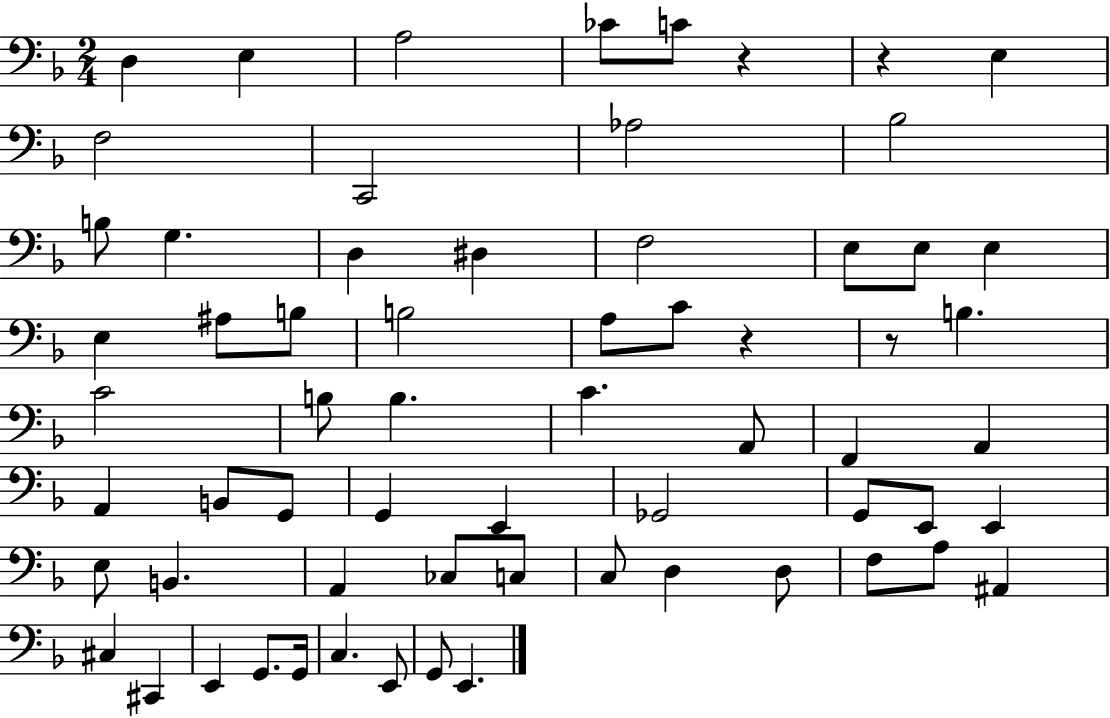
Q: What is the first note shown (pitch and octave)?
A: D3